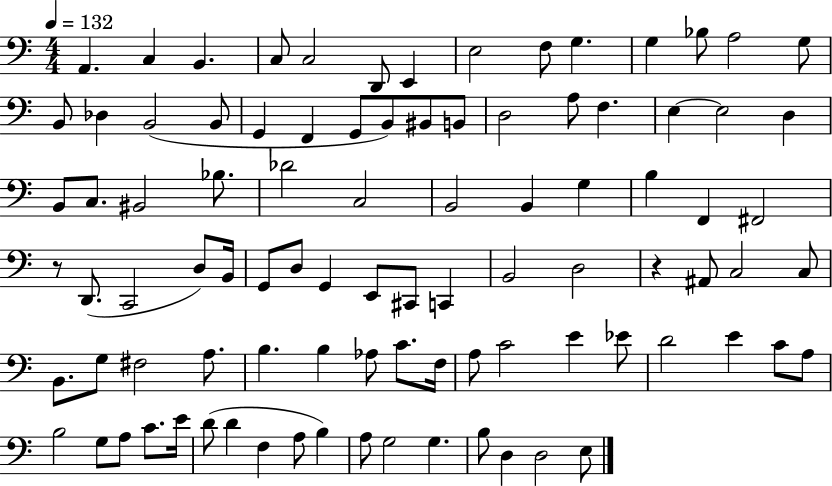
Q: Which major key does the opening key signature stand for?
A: C major